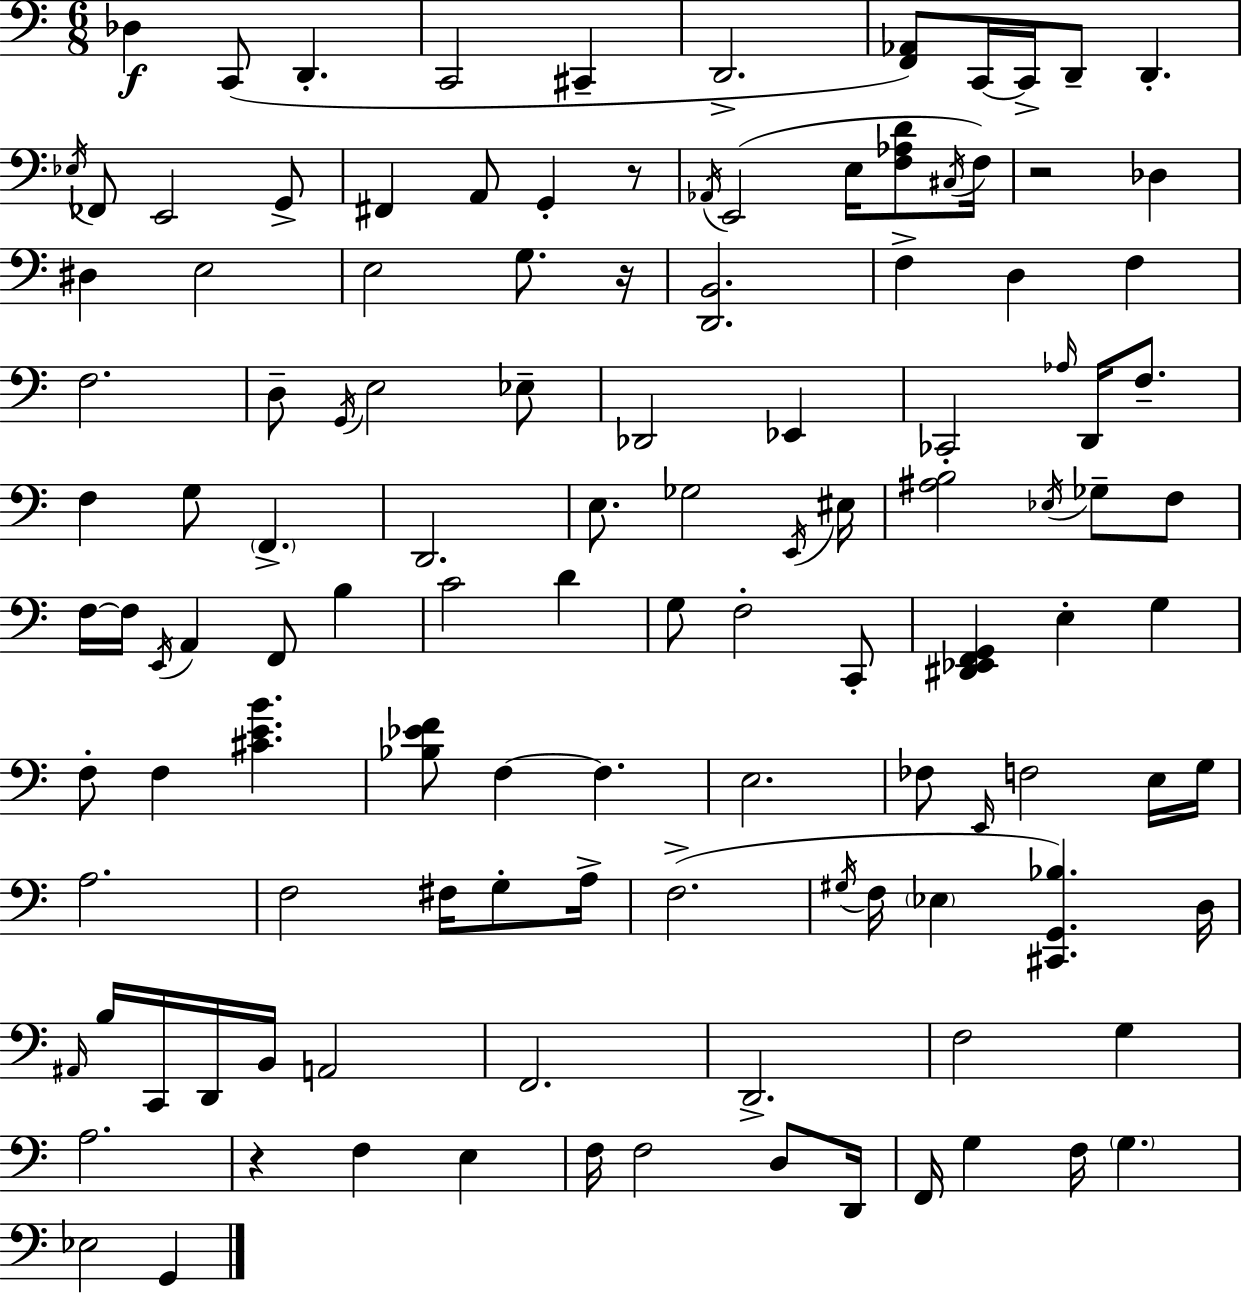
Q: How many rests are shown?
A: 4